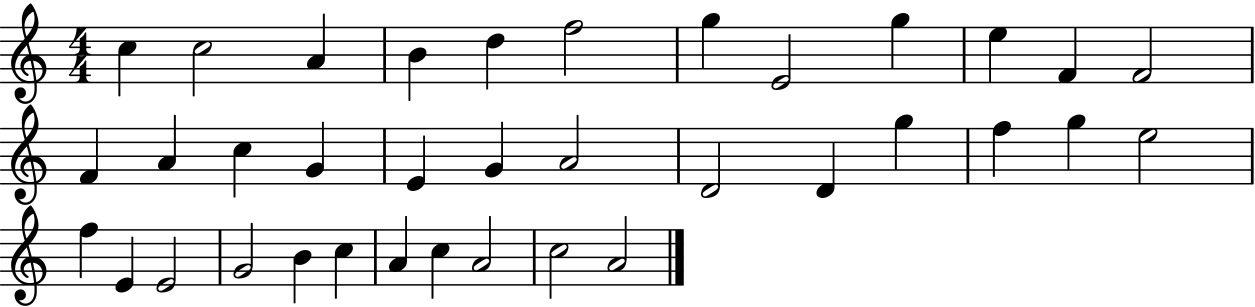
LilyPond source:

{
  \clef treble
  \numericTimeSignature
  \time 4/4
  \key c \major
  c''4 c''2 a'4 | b'4 d''4 f''2 | g''4 e'2 g''4 | e''4 f'4 f'2 | \break f'4 a'4 c''4 g'4 | e'4 g'4 a'2 | d'2 d'4 g''4 | f''4 g''4 e''2 | \break f''4 e'4 e'2 | g'2 b'4 c''4 | a'4 c''4 a'2 | c''2 a'2 | \break \bar "|."
}